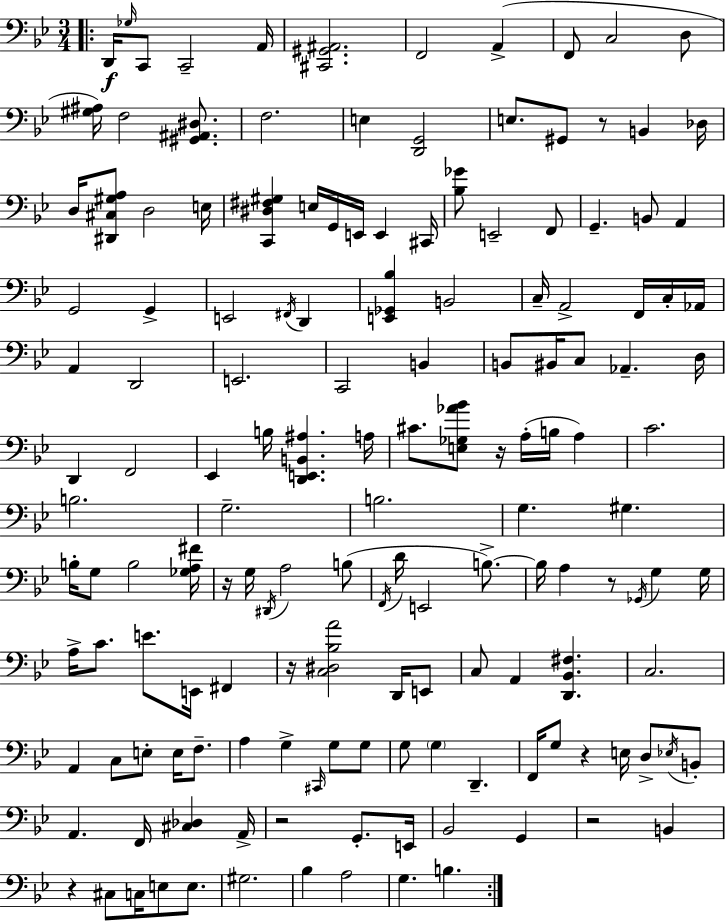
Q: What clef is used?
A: bass